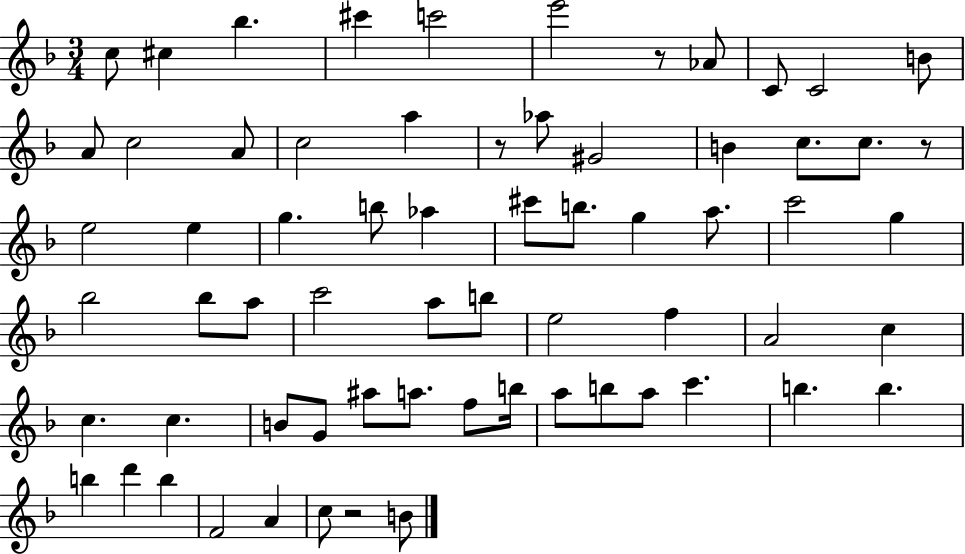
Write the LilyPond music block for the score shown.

{
  \clef treble
  \numericTimeSignature
  \time 3/4
  \key f \major
  c''8 cis''4 bes''4. | cis'''4 c'''2 | e'''2 r8 aes'8 | c'8 c'2 b'8 | \break a'8 c''2 a'8 | c''2 a''4 | r8 aes''8 gis'2 | b'4 c''8. c''8. r8 | \break e''2 e''4 | g''4. b''8 aes''4 | cis'''8 b''8. g''4 a''8. | c'''2 g''4 | \break bes''2 bes''8 a''8 | c'''2 a''8 b''8 | e''2 f''4 | a'2 c''4 | \break c''4. c''4. | b'8 g'8 ais''8 a''8. f''8 b''16 | a''8 b''8 a''8 c'''4. | b''4. b''4. | \break b''4 d'''4 b''4 | f'2 a'4 | c''8 r2 b'8 | \bar "|."
}